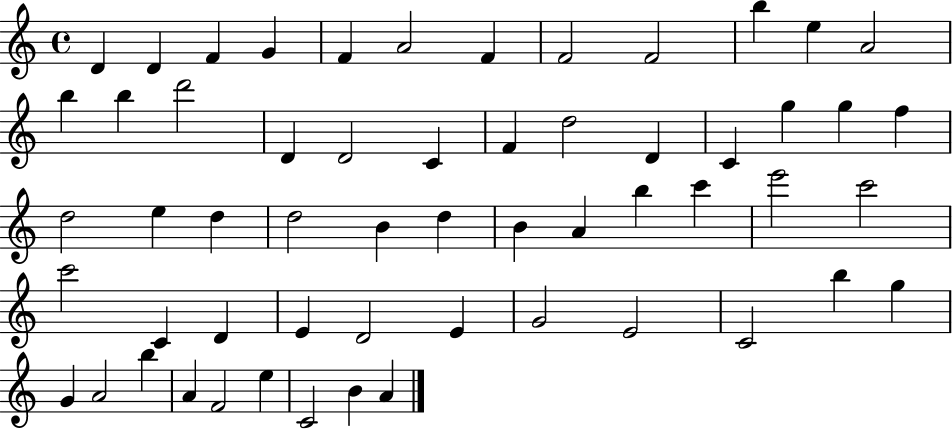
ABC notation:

X:1
T:
M:C
L:1/8
K:C
D2 D2 F2 G2 | F2 A4 F2 | F4 F4 | b2 e2 A4 |
b2 b2 d'4 | D2 D4 C2 | F2 d4 D2 | C2 g2 g2 f2 |
d4 e2 d2 | d4 B2 d2 | B2 A2 b2 c'2 | e'4 c'4 |
c'4 C2 D2 | E2 D4 E2 | G4 E4 | C4 b2 g2 |
G2 A4 b2 | A2 F4 e2 | C4 B2 A2 |]